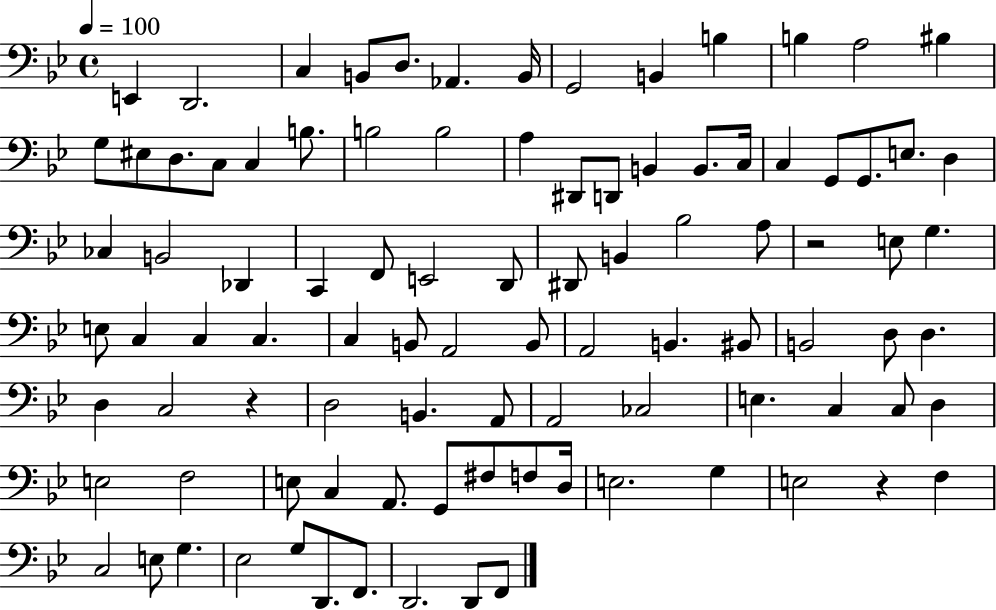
{
  \clef bass
  \time 4/4
  \defaultTimeSignature
  \key bes \major
  \tempo 4 = 100
  e,4 d,2. | c4 b,8 d8. aes,4. b,16 | g,2 b,4 b4 | b4 a2 bis4 | \break g8 eis8 d8. c8 c4 b8. | b2 b2 | a4 dis,8 d,8 b,4 b,8. c16 | c4 g,8 g,8. e8. d4 | \break ces4 b,2 des,4 | c,4 f,8 e,2 d,8 | dis,8 b,4 bes2 a8 | r2 e8 g4. | \break e8 c4 c4 c4. | c4 b,8 a,2 b,8 | a,2 b,4. bis,8 | b,2 d8 d4. | \break d4 c2 r4 | d2 b,4. a,8 | a,2 ces2 | e4. c4 c8 d4 | \break e2 f2 | e8 c4 a,8. g,8 fis8 f8 d16 | e2. g4 | e2 r4 f4 | \break c2 e8 g4. | ees2 g8 d,8. f,8. | d,2. d,8 f,8 | \bar "|."
}